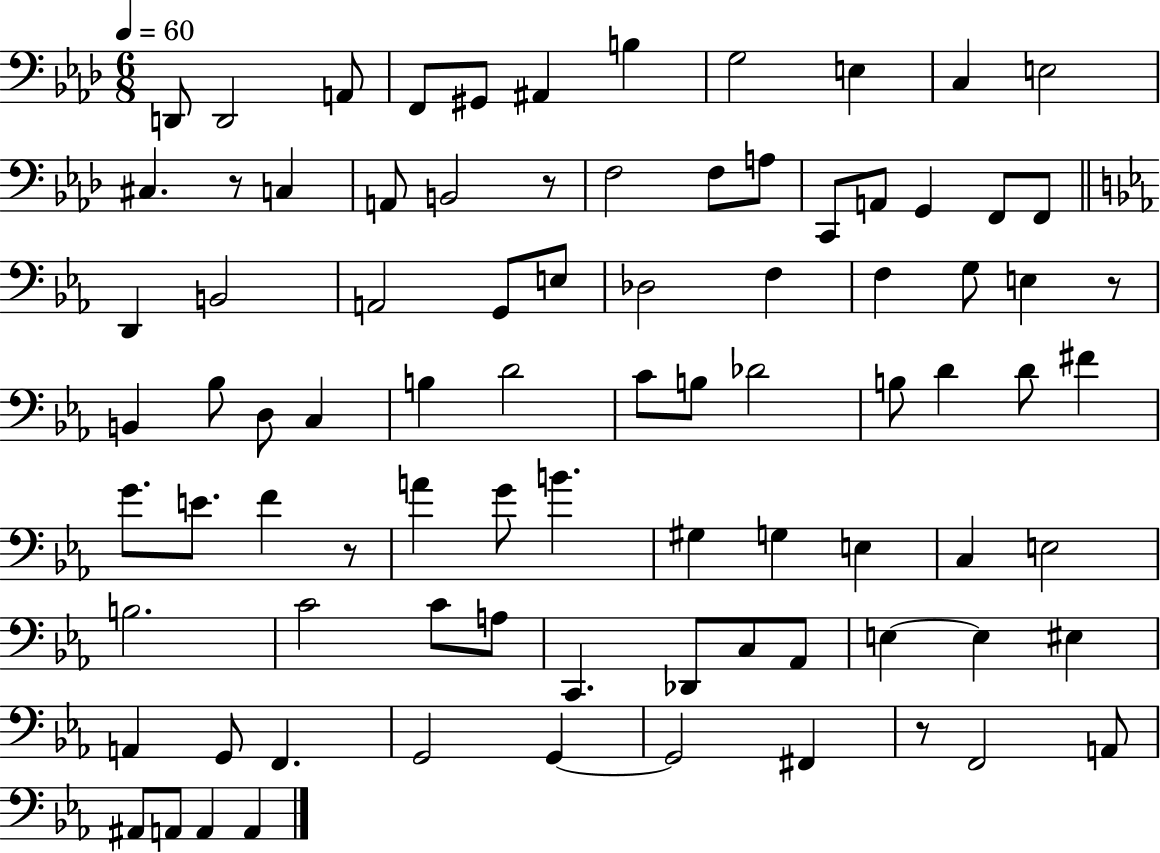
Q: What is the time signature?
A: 6/8